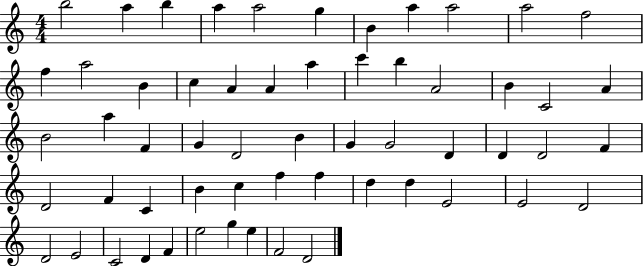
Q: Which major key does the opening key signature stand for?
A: C major